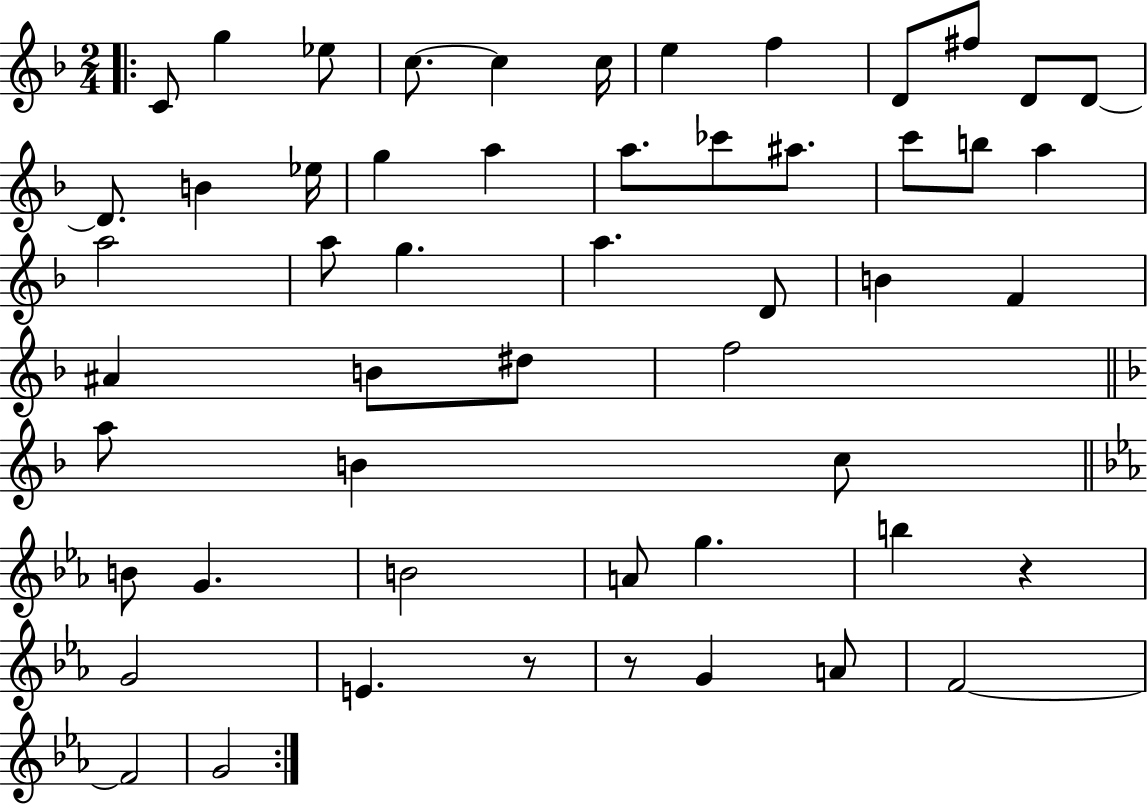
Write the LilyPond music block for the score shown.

{
  \clef treble
  \numericTimeSignature
  \time 2/4
  \key f \major
  \repeat volta 2 { \bar ".|:" c'8 g''4 ees''8 | c''8.~ c''4 c''16 | e''4 f''4 | d'8 fis''8 d'8 d'8~ | \break d'8. b'4 ees''16 | g''4 a''4 | a''8. ces'''8 ais''8. | c'''8 b''8 a''4 | \break a''2 | a''8 g''4. | a''4. d'8 | b'4 f'4 | \break ais'4 b'8 dis''8 | f''2 | \bar "||" \break \key d \minor a''8 b'4 c''8 | \bar "||" \break \key c \minor b'8 g'4. | b'2 | a'8 g''4. | b''4 r4 | \break g'2 | e'4. r8 | r8 g'4 a'8 | f'2~ | \break f'2 | g'2 | }
}